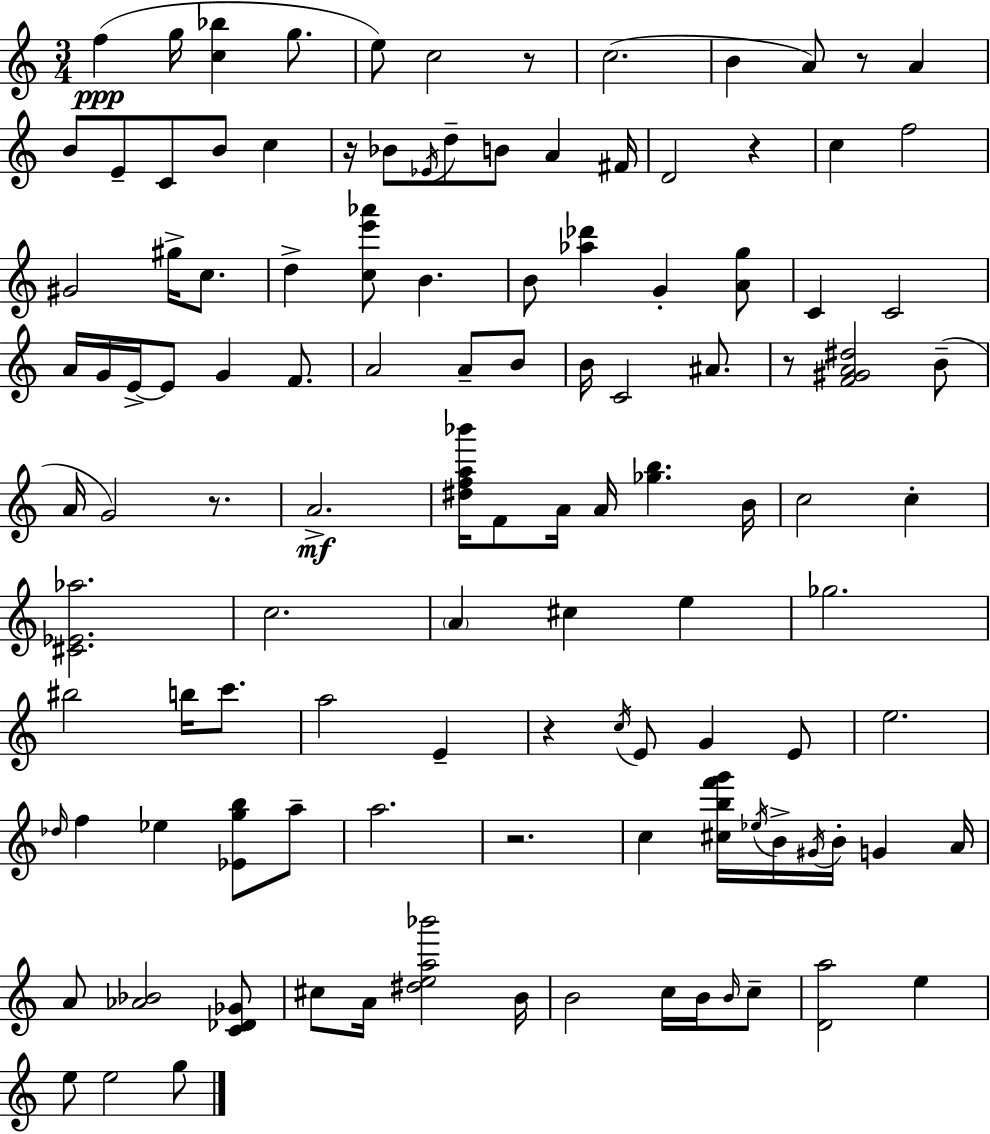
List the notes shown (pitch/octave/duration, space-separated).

F5/q G5/s [C5,Bb5]/q G5/e. E5/e C5/h R/e C5/h. B4/q A4/e R/e A4/q B4/e E4/e C4/e B4/e C5/q R/s Bb4/e {Eb4/s} D5/e B4/e A4/q F#4/s D4/h R/q C5/q F5/h G#4/h G#5/s C5/e. D5/q [C5,E6,Ab6]/e B4/q. B4/e [Ab5,Db6]/q G4/q [A4,G5]/e C4/q C4/h A4/s G4/s E4/s E4/e G4/q F4/e. A4/h A4/e B4/e B4/s C4/h A#4/e. R/e [F4,G#4,A4,D#5]/h B4/e A4/s G4/h R/e. A4/h. [D#5,F5,A5,Bb6]/s F4/e A4/s A4/s [Gb5,B5]/q. B4/s C5/h C5/q [C#4,Eb4,Ab5]/h. C5/h. A4/q C#5/q E5/q Gb5/h. B#5/h B5/s C6/e. A5/h E4/q R/q {C5/s} E4/e G4/q E4/e E5/h. {Db5/s} F5/q Eb5/q [Eb4,G5,B5]/e A5/e A5/h. R/h. C5/q [C#5,B5,F6,G6]/s {Eb5/s} B4/s {G#4/s} B4/s G4/q A4/s A4/e [Ab4,Bb4]/h [C4,Db4,Gb4]/e C#5/e A4/s [D#5,E5,A5,Bb6]/h B4/s B4/h C5/s B4/s {B4/s} C5/e [D4,A5]/h E5/q E5/e E5/h G5/e